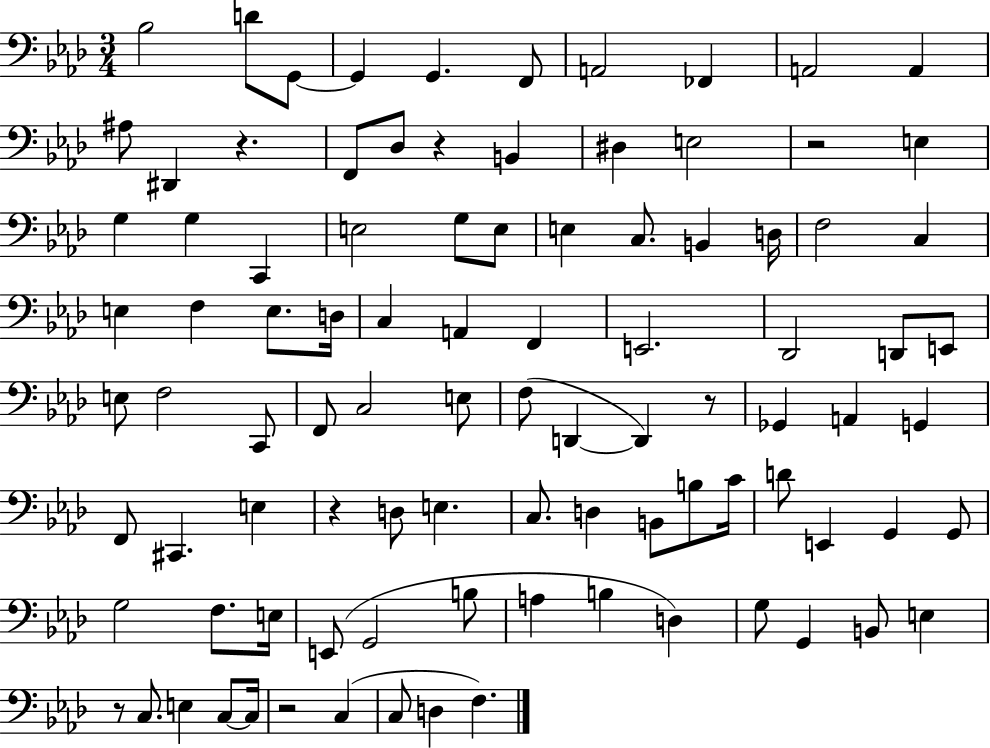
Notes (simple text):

Bb3/h D4/e G2/e G2/q G2/q. F2/e A2/h Fb2/q A2/h A2/q A#3/e D#2/q R/q. F2/e Db3/e R/q B2/q D#3/q E3/h R/h E3/q G3/q G3/q C2/q E3/h G3/e E3/e E3/q C3/e. B2/q D3/s F3/h C3/q E3/q F3/q E3/e. D3/s C3/q A2/q F2/q E2/h. Db2/h D2/e E2/e E3/e F3/h C2/e F2/e C3/h E3/e F3/e D2/q D2/q R/e Gb2/q A2/q G2/q F2/e C#2/q. E3/q R/q D3/e E3/q. C3/e. D3/q B2/e B3/e C4/s D4/e E2/q G2/q G2/e G3/h F3/e. E3/s E2/e G2/h B3/e A3/q B3/q D3/q G3/e G2/q B2/e E3/q R/e C3/e. E3/q C3/e C3/s R/h C3/q C3/e D3/q F3/q.